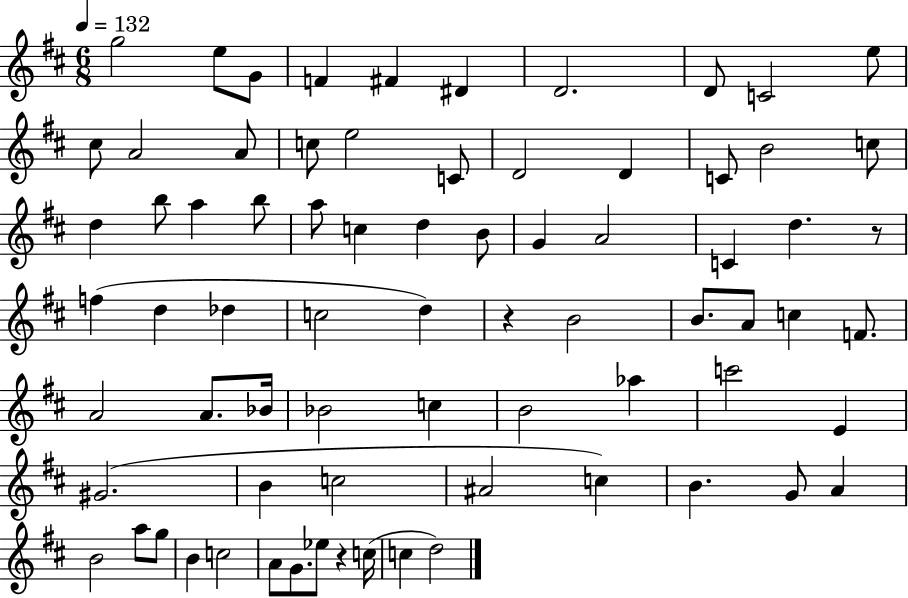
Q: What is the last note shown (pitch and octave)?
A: D5